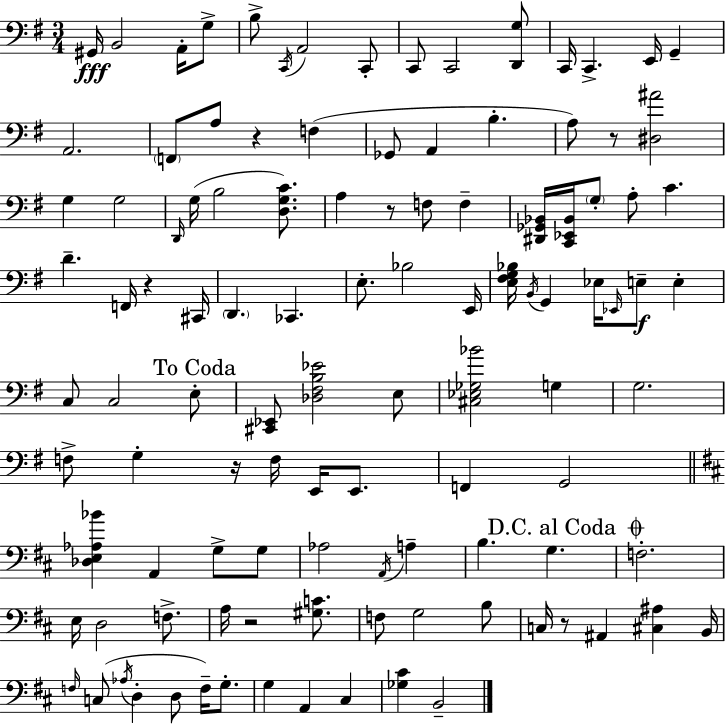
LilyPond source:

{
  \clef bass
  \numericTimeSignature
  \time 3/4
  \key e \minor
  gis,16\fff b,2 a,16-. g8-> | b8-> \acciaccatura { c,16 } a,2 c,8-. | c,8 c,2 <d, g>8 | c,16 c,4.-> e,16 g,4-- | \break a,2. | \parenthesize f,8 a8 r4 f4( | ges,8 a,4 b4.-. | a8) r8 <dis ais'>2 | \break g4 g2 | \grace { d,16 }( g16 b2 <d g c'>8.) | a4 r8 f8 f4-- | <dis, ges, bes,>16 <c, ees, bes,>16 \parenthesize g8-. a8-. c'4. | \break d'4.-- f,16 r4 cis,16 | \parenthesize d,4. ces,4. | e8.-. bes2 e,16 | <e fis g bes>16 \acciaccatura { b,16 } g,4 ees16 \grace { ees,16 } e8--\f e4-. | \break c8 c2 e8-. | \once \override Score.RehearsalMark.break-visibility = #begin-of-line-invisible \once \override Score.RehearsalMark.self-alignment-X = #RIGHT \mark "To Coda" <cis, ees,>8 <des fis b ees'>2 e8 | <cis ees ges bes'>2 g4 | g2. | \break f8-> g4-. r16 f16 e,16 e,8. | f,4 g,2 | \bar "||" \break \key d \major <des e aes bes'>4 a,4 g8-> g8 | aes2 \acciaccatura { a,16 } a4-- | b4. g4. | \once \override Score.RehearsalMark.break-visibility = #begin-of-line-invisible \once \override Score.RehearsalMark.self-alignment-X = #RIGHT \mark "D.C. al Coda" <>^\markup { \musicglyph "scripts.coda" } f2.-. | \break e16 d2 f8.-> | a16 r2 <gis c'>8. | f8 g2 b8 | c16 r8 ais,4 <cis ais>4 b,16 | \break \grace { f16 }( c8 \acciaccatura { aes16 } d4-. d8 f16--) g8.-. | g4 a,4 cis4 | <ges cis'>4 b,2-- | \bar "|."
}